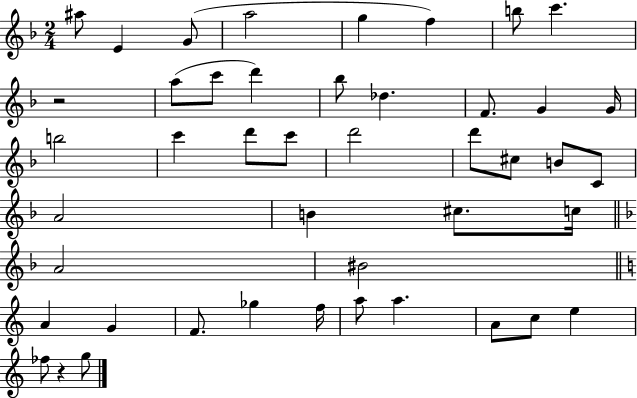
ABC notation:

X:1
T:
M:2/4
L:1/8
K:F
^a E2 (G | a4 | g2 f2) | =b c'3 |
z4 | (a c' d'2) | b _d3 | F3/2 G2 G/2 |
=b4 | c'2 d' c' | d'4 | d' ^c =B =C |
A4 | =B2 ^c3/2 =c/2 ||
K:F
A4 | ^B4 ||
K:Am
A2 G2 | F3/2 _g2 f/2 | a a3 | A c e2 |
_f z2 g |]